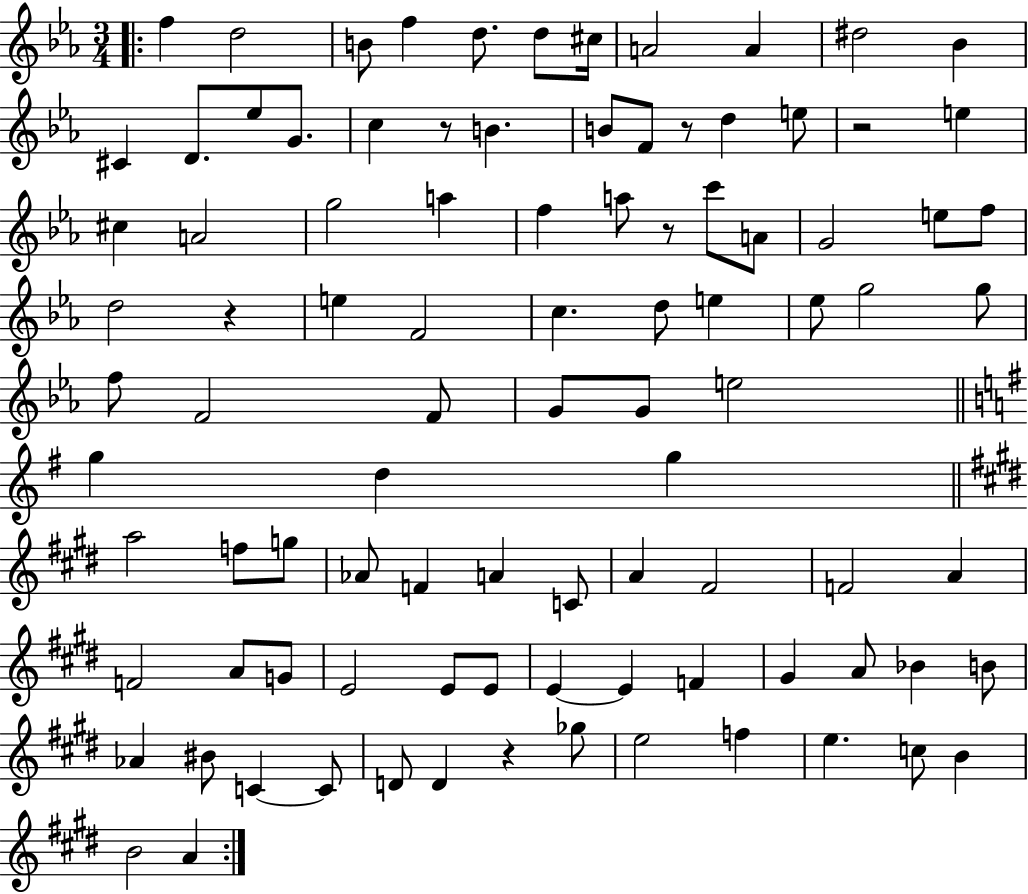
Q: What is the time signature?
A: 3/4